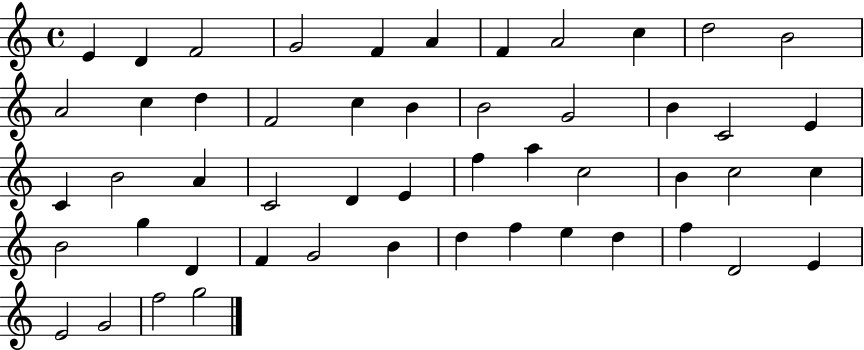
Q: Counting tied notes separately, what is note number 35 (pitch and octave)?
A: B4